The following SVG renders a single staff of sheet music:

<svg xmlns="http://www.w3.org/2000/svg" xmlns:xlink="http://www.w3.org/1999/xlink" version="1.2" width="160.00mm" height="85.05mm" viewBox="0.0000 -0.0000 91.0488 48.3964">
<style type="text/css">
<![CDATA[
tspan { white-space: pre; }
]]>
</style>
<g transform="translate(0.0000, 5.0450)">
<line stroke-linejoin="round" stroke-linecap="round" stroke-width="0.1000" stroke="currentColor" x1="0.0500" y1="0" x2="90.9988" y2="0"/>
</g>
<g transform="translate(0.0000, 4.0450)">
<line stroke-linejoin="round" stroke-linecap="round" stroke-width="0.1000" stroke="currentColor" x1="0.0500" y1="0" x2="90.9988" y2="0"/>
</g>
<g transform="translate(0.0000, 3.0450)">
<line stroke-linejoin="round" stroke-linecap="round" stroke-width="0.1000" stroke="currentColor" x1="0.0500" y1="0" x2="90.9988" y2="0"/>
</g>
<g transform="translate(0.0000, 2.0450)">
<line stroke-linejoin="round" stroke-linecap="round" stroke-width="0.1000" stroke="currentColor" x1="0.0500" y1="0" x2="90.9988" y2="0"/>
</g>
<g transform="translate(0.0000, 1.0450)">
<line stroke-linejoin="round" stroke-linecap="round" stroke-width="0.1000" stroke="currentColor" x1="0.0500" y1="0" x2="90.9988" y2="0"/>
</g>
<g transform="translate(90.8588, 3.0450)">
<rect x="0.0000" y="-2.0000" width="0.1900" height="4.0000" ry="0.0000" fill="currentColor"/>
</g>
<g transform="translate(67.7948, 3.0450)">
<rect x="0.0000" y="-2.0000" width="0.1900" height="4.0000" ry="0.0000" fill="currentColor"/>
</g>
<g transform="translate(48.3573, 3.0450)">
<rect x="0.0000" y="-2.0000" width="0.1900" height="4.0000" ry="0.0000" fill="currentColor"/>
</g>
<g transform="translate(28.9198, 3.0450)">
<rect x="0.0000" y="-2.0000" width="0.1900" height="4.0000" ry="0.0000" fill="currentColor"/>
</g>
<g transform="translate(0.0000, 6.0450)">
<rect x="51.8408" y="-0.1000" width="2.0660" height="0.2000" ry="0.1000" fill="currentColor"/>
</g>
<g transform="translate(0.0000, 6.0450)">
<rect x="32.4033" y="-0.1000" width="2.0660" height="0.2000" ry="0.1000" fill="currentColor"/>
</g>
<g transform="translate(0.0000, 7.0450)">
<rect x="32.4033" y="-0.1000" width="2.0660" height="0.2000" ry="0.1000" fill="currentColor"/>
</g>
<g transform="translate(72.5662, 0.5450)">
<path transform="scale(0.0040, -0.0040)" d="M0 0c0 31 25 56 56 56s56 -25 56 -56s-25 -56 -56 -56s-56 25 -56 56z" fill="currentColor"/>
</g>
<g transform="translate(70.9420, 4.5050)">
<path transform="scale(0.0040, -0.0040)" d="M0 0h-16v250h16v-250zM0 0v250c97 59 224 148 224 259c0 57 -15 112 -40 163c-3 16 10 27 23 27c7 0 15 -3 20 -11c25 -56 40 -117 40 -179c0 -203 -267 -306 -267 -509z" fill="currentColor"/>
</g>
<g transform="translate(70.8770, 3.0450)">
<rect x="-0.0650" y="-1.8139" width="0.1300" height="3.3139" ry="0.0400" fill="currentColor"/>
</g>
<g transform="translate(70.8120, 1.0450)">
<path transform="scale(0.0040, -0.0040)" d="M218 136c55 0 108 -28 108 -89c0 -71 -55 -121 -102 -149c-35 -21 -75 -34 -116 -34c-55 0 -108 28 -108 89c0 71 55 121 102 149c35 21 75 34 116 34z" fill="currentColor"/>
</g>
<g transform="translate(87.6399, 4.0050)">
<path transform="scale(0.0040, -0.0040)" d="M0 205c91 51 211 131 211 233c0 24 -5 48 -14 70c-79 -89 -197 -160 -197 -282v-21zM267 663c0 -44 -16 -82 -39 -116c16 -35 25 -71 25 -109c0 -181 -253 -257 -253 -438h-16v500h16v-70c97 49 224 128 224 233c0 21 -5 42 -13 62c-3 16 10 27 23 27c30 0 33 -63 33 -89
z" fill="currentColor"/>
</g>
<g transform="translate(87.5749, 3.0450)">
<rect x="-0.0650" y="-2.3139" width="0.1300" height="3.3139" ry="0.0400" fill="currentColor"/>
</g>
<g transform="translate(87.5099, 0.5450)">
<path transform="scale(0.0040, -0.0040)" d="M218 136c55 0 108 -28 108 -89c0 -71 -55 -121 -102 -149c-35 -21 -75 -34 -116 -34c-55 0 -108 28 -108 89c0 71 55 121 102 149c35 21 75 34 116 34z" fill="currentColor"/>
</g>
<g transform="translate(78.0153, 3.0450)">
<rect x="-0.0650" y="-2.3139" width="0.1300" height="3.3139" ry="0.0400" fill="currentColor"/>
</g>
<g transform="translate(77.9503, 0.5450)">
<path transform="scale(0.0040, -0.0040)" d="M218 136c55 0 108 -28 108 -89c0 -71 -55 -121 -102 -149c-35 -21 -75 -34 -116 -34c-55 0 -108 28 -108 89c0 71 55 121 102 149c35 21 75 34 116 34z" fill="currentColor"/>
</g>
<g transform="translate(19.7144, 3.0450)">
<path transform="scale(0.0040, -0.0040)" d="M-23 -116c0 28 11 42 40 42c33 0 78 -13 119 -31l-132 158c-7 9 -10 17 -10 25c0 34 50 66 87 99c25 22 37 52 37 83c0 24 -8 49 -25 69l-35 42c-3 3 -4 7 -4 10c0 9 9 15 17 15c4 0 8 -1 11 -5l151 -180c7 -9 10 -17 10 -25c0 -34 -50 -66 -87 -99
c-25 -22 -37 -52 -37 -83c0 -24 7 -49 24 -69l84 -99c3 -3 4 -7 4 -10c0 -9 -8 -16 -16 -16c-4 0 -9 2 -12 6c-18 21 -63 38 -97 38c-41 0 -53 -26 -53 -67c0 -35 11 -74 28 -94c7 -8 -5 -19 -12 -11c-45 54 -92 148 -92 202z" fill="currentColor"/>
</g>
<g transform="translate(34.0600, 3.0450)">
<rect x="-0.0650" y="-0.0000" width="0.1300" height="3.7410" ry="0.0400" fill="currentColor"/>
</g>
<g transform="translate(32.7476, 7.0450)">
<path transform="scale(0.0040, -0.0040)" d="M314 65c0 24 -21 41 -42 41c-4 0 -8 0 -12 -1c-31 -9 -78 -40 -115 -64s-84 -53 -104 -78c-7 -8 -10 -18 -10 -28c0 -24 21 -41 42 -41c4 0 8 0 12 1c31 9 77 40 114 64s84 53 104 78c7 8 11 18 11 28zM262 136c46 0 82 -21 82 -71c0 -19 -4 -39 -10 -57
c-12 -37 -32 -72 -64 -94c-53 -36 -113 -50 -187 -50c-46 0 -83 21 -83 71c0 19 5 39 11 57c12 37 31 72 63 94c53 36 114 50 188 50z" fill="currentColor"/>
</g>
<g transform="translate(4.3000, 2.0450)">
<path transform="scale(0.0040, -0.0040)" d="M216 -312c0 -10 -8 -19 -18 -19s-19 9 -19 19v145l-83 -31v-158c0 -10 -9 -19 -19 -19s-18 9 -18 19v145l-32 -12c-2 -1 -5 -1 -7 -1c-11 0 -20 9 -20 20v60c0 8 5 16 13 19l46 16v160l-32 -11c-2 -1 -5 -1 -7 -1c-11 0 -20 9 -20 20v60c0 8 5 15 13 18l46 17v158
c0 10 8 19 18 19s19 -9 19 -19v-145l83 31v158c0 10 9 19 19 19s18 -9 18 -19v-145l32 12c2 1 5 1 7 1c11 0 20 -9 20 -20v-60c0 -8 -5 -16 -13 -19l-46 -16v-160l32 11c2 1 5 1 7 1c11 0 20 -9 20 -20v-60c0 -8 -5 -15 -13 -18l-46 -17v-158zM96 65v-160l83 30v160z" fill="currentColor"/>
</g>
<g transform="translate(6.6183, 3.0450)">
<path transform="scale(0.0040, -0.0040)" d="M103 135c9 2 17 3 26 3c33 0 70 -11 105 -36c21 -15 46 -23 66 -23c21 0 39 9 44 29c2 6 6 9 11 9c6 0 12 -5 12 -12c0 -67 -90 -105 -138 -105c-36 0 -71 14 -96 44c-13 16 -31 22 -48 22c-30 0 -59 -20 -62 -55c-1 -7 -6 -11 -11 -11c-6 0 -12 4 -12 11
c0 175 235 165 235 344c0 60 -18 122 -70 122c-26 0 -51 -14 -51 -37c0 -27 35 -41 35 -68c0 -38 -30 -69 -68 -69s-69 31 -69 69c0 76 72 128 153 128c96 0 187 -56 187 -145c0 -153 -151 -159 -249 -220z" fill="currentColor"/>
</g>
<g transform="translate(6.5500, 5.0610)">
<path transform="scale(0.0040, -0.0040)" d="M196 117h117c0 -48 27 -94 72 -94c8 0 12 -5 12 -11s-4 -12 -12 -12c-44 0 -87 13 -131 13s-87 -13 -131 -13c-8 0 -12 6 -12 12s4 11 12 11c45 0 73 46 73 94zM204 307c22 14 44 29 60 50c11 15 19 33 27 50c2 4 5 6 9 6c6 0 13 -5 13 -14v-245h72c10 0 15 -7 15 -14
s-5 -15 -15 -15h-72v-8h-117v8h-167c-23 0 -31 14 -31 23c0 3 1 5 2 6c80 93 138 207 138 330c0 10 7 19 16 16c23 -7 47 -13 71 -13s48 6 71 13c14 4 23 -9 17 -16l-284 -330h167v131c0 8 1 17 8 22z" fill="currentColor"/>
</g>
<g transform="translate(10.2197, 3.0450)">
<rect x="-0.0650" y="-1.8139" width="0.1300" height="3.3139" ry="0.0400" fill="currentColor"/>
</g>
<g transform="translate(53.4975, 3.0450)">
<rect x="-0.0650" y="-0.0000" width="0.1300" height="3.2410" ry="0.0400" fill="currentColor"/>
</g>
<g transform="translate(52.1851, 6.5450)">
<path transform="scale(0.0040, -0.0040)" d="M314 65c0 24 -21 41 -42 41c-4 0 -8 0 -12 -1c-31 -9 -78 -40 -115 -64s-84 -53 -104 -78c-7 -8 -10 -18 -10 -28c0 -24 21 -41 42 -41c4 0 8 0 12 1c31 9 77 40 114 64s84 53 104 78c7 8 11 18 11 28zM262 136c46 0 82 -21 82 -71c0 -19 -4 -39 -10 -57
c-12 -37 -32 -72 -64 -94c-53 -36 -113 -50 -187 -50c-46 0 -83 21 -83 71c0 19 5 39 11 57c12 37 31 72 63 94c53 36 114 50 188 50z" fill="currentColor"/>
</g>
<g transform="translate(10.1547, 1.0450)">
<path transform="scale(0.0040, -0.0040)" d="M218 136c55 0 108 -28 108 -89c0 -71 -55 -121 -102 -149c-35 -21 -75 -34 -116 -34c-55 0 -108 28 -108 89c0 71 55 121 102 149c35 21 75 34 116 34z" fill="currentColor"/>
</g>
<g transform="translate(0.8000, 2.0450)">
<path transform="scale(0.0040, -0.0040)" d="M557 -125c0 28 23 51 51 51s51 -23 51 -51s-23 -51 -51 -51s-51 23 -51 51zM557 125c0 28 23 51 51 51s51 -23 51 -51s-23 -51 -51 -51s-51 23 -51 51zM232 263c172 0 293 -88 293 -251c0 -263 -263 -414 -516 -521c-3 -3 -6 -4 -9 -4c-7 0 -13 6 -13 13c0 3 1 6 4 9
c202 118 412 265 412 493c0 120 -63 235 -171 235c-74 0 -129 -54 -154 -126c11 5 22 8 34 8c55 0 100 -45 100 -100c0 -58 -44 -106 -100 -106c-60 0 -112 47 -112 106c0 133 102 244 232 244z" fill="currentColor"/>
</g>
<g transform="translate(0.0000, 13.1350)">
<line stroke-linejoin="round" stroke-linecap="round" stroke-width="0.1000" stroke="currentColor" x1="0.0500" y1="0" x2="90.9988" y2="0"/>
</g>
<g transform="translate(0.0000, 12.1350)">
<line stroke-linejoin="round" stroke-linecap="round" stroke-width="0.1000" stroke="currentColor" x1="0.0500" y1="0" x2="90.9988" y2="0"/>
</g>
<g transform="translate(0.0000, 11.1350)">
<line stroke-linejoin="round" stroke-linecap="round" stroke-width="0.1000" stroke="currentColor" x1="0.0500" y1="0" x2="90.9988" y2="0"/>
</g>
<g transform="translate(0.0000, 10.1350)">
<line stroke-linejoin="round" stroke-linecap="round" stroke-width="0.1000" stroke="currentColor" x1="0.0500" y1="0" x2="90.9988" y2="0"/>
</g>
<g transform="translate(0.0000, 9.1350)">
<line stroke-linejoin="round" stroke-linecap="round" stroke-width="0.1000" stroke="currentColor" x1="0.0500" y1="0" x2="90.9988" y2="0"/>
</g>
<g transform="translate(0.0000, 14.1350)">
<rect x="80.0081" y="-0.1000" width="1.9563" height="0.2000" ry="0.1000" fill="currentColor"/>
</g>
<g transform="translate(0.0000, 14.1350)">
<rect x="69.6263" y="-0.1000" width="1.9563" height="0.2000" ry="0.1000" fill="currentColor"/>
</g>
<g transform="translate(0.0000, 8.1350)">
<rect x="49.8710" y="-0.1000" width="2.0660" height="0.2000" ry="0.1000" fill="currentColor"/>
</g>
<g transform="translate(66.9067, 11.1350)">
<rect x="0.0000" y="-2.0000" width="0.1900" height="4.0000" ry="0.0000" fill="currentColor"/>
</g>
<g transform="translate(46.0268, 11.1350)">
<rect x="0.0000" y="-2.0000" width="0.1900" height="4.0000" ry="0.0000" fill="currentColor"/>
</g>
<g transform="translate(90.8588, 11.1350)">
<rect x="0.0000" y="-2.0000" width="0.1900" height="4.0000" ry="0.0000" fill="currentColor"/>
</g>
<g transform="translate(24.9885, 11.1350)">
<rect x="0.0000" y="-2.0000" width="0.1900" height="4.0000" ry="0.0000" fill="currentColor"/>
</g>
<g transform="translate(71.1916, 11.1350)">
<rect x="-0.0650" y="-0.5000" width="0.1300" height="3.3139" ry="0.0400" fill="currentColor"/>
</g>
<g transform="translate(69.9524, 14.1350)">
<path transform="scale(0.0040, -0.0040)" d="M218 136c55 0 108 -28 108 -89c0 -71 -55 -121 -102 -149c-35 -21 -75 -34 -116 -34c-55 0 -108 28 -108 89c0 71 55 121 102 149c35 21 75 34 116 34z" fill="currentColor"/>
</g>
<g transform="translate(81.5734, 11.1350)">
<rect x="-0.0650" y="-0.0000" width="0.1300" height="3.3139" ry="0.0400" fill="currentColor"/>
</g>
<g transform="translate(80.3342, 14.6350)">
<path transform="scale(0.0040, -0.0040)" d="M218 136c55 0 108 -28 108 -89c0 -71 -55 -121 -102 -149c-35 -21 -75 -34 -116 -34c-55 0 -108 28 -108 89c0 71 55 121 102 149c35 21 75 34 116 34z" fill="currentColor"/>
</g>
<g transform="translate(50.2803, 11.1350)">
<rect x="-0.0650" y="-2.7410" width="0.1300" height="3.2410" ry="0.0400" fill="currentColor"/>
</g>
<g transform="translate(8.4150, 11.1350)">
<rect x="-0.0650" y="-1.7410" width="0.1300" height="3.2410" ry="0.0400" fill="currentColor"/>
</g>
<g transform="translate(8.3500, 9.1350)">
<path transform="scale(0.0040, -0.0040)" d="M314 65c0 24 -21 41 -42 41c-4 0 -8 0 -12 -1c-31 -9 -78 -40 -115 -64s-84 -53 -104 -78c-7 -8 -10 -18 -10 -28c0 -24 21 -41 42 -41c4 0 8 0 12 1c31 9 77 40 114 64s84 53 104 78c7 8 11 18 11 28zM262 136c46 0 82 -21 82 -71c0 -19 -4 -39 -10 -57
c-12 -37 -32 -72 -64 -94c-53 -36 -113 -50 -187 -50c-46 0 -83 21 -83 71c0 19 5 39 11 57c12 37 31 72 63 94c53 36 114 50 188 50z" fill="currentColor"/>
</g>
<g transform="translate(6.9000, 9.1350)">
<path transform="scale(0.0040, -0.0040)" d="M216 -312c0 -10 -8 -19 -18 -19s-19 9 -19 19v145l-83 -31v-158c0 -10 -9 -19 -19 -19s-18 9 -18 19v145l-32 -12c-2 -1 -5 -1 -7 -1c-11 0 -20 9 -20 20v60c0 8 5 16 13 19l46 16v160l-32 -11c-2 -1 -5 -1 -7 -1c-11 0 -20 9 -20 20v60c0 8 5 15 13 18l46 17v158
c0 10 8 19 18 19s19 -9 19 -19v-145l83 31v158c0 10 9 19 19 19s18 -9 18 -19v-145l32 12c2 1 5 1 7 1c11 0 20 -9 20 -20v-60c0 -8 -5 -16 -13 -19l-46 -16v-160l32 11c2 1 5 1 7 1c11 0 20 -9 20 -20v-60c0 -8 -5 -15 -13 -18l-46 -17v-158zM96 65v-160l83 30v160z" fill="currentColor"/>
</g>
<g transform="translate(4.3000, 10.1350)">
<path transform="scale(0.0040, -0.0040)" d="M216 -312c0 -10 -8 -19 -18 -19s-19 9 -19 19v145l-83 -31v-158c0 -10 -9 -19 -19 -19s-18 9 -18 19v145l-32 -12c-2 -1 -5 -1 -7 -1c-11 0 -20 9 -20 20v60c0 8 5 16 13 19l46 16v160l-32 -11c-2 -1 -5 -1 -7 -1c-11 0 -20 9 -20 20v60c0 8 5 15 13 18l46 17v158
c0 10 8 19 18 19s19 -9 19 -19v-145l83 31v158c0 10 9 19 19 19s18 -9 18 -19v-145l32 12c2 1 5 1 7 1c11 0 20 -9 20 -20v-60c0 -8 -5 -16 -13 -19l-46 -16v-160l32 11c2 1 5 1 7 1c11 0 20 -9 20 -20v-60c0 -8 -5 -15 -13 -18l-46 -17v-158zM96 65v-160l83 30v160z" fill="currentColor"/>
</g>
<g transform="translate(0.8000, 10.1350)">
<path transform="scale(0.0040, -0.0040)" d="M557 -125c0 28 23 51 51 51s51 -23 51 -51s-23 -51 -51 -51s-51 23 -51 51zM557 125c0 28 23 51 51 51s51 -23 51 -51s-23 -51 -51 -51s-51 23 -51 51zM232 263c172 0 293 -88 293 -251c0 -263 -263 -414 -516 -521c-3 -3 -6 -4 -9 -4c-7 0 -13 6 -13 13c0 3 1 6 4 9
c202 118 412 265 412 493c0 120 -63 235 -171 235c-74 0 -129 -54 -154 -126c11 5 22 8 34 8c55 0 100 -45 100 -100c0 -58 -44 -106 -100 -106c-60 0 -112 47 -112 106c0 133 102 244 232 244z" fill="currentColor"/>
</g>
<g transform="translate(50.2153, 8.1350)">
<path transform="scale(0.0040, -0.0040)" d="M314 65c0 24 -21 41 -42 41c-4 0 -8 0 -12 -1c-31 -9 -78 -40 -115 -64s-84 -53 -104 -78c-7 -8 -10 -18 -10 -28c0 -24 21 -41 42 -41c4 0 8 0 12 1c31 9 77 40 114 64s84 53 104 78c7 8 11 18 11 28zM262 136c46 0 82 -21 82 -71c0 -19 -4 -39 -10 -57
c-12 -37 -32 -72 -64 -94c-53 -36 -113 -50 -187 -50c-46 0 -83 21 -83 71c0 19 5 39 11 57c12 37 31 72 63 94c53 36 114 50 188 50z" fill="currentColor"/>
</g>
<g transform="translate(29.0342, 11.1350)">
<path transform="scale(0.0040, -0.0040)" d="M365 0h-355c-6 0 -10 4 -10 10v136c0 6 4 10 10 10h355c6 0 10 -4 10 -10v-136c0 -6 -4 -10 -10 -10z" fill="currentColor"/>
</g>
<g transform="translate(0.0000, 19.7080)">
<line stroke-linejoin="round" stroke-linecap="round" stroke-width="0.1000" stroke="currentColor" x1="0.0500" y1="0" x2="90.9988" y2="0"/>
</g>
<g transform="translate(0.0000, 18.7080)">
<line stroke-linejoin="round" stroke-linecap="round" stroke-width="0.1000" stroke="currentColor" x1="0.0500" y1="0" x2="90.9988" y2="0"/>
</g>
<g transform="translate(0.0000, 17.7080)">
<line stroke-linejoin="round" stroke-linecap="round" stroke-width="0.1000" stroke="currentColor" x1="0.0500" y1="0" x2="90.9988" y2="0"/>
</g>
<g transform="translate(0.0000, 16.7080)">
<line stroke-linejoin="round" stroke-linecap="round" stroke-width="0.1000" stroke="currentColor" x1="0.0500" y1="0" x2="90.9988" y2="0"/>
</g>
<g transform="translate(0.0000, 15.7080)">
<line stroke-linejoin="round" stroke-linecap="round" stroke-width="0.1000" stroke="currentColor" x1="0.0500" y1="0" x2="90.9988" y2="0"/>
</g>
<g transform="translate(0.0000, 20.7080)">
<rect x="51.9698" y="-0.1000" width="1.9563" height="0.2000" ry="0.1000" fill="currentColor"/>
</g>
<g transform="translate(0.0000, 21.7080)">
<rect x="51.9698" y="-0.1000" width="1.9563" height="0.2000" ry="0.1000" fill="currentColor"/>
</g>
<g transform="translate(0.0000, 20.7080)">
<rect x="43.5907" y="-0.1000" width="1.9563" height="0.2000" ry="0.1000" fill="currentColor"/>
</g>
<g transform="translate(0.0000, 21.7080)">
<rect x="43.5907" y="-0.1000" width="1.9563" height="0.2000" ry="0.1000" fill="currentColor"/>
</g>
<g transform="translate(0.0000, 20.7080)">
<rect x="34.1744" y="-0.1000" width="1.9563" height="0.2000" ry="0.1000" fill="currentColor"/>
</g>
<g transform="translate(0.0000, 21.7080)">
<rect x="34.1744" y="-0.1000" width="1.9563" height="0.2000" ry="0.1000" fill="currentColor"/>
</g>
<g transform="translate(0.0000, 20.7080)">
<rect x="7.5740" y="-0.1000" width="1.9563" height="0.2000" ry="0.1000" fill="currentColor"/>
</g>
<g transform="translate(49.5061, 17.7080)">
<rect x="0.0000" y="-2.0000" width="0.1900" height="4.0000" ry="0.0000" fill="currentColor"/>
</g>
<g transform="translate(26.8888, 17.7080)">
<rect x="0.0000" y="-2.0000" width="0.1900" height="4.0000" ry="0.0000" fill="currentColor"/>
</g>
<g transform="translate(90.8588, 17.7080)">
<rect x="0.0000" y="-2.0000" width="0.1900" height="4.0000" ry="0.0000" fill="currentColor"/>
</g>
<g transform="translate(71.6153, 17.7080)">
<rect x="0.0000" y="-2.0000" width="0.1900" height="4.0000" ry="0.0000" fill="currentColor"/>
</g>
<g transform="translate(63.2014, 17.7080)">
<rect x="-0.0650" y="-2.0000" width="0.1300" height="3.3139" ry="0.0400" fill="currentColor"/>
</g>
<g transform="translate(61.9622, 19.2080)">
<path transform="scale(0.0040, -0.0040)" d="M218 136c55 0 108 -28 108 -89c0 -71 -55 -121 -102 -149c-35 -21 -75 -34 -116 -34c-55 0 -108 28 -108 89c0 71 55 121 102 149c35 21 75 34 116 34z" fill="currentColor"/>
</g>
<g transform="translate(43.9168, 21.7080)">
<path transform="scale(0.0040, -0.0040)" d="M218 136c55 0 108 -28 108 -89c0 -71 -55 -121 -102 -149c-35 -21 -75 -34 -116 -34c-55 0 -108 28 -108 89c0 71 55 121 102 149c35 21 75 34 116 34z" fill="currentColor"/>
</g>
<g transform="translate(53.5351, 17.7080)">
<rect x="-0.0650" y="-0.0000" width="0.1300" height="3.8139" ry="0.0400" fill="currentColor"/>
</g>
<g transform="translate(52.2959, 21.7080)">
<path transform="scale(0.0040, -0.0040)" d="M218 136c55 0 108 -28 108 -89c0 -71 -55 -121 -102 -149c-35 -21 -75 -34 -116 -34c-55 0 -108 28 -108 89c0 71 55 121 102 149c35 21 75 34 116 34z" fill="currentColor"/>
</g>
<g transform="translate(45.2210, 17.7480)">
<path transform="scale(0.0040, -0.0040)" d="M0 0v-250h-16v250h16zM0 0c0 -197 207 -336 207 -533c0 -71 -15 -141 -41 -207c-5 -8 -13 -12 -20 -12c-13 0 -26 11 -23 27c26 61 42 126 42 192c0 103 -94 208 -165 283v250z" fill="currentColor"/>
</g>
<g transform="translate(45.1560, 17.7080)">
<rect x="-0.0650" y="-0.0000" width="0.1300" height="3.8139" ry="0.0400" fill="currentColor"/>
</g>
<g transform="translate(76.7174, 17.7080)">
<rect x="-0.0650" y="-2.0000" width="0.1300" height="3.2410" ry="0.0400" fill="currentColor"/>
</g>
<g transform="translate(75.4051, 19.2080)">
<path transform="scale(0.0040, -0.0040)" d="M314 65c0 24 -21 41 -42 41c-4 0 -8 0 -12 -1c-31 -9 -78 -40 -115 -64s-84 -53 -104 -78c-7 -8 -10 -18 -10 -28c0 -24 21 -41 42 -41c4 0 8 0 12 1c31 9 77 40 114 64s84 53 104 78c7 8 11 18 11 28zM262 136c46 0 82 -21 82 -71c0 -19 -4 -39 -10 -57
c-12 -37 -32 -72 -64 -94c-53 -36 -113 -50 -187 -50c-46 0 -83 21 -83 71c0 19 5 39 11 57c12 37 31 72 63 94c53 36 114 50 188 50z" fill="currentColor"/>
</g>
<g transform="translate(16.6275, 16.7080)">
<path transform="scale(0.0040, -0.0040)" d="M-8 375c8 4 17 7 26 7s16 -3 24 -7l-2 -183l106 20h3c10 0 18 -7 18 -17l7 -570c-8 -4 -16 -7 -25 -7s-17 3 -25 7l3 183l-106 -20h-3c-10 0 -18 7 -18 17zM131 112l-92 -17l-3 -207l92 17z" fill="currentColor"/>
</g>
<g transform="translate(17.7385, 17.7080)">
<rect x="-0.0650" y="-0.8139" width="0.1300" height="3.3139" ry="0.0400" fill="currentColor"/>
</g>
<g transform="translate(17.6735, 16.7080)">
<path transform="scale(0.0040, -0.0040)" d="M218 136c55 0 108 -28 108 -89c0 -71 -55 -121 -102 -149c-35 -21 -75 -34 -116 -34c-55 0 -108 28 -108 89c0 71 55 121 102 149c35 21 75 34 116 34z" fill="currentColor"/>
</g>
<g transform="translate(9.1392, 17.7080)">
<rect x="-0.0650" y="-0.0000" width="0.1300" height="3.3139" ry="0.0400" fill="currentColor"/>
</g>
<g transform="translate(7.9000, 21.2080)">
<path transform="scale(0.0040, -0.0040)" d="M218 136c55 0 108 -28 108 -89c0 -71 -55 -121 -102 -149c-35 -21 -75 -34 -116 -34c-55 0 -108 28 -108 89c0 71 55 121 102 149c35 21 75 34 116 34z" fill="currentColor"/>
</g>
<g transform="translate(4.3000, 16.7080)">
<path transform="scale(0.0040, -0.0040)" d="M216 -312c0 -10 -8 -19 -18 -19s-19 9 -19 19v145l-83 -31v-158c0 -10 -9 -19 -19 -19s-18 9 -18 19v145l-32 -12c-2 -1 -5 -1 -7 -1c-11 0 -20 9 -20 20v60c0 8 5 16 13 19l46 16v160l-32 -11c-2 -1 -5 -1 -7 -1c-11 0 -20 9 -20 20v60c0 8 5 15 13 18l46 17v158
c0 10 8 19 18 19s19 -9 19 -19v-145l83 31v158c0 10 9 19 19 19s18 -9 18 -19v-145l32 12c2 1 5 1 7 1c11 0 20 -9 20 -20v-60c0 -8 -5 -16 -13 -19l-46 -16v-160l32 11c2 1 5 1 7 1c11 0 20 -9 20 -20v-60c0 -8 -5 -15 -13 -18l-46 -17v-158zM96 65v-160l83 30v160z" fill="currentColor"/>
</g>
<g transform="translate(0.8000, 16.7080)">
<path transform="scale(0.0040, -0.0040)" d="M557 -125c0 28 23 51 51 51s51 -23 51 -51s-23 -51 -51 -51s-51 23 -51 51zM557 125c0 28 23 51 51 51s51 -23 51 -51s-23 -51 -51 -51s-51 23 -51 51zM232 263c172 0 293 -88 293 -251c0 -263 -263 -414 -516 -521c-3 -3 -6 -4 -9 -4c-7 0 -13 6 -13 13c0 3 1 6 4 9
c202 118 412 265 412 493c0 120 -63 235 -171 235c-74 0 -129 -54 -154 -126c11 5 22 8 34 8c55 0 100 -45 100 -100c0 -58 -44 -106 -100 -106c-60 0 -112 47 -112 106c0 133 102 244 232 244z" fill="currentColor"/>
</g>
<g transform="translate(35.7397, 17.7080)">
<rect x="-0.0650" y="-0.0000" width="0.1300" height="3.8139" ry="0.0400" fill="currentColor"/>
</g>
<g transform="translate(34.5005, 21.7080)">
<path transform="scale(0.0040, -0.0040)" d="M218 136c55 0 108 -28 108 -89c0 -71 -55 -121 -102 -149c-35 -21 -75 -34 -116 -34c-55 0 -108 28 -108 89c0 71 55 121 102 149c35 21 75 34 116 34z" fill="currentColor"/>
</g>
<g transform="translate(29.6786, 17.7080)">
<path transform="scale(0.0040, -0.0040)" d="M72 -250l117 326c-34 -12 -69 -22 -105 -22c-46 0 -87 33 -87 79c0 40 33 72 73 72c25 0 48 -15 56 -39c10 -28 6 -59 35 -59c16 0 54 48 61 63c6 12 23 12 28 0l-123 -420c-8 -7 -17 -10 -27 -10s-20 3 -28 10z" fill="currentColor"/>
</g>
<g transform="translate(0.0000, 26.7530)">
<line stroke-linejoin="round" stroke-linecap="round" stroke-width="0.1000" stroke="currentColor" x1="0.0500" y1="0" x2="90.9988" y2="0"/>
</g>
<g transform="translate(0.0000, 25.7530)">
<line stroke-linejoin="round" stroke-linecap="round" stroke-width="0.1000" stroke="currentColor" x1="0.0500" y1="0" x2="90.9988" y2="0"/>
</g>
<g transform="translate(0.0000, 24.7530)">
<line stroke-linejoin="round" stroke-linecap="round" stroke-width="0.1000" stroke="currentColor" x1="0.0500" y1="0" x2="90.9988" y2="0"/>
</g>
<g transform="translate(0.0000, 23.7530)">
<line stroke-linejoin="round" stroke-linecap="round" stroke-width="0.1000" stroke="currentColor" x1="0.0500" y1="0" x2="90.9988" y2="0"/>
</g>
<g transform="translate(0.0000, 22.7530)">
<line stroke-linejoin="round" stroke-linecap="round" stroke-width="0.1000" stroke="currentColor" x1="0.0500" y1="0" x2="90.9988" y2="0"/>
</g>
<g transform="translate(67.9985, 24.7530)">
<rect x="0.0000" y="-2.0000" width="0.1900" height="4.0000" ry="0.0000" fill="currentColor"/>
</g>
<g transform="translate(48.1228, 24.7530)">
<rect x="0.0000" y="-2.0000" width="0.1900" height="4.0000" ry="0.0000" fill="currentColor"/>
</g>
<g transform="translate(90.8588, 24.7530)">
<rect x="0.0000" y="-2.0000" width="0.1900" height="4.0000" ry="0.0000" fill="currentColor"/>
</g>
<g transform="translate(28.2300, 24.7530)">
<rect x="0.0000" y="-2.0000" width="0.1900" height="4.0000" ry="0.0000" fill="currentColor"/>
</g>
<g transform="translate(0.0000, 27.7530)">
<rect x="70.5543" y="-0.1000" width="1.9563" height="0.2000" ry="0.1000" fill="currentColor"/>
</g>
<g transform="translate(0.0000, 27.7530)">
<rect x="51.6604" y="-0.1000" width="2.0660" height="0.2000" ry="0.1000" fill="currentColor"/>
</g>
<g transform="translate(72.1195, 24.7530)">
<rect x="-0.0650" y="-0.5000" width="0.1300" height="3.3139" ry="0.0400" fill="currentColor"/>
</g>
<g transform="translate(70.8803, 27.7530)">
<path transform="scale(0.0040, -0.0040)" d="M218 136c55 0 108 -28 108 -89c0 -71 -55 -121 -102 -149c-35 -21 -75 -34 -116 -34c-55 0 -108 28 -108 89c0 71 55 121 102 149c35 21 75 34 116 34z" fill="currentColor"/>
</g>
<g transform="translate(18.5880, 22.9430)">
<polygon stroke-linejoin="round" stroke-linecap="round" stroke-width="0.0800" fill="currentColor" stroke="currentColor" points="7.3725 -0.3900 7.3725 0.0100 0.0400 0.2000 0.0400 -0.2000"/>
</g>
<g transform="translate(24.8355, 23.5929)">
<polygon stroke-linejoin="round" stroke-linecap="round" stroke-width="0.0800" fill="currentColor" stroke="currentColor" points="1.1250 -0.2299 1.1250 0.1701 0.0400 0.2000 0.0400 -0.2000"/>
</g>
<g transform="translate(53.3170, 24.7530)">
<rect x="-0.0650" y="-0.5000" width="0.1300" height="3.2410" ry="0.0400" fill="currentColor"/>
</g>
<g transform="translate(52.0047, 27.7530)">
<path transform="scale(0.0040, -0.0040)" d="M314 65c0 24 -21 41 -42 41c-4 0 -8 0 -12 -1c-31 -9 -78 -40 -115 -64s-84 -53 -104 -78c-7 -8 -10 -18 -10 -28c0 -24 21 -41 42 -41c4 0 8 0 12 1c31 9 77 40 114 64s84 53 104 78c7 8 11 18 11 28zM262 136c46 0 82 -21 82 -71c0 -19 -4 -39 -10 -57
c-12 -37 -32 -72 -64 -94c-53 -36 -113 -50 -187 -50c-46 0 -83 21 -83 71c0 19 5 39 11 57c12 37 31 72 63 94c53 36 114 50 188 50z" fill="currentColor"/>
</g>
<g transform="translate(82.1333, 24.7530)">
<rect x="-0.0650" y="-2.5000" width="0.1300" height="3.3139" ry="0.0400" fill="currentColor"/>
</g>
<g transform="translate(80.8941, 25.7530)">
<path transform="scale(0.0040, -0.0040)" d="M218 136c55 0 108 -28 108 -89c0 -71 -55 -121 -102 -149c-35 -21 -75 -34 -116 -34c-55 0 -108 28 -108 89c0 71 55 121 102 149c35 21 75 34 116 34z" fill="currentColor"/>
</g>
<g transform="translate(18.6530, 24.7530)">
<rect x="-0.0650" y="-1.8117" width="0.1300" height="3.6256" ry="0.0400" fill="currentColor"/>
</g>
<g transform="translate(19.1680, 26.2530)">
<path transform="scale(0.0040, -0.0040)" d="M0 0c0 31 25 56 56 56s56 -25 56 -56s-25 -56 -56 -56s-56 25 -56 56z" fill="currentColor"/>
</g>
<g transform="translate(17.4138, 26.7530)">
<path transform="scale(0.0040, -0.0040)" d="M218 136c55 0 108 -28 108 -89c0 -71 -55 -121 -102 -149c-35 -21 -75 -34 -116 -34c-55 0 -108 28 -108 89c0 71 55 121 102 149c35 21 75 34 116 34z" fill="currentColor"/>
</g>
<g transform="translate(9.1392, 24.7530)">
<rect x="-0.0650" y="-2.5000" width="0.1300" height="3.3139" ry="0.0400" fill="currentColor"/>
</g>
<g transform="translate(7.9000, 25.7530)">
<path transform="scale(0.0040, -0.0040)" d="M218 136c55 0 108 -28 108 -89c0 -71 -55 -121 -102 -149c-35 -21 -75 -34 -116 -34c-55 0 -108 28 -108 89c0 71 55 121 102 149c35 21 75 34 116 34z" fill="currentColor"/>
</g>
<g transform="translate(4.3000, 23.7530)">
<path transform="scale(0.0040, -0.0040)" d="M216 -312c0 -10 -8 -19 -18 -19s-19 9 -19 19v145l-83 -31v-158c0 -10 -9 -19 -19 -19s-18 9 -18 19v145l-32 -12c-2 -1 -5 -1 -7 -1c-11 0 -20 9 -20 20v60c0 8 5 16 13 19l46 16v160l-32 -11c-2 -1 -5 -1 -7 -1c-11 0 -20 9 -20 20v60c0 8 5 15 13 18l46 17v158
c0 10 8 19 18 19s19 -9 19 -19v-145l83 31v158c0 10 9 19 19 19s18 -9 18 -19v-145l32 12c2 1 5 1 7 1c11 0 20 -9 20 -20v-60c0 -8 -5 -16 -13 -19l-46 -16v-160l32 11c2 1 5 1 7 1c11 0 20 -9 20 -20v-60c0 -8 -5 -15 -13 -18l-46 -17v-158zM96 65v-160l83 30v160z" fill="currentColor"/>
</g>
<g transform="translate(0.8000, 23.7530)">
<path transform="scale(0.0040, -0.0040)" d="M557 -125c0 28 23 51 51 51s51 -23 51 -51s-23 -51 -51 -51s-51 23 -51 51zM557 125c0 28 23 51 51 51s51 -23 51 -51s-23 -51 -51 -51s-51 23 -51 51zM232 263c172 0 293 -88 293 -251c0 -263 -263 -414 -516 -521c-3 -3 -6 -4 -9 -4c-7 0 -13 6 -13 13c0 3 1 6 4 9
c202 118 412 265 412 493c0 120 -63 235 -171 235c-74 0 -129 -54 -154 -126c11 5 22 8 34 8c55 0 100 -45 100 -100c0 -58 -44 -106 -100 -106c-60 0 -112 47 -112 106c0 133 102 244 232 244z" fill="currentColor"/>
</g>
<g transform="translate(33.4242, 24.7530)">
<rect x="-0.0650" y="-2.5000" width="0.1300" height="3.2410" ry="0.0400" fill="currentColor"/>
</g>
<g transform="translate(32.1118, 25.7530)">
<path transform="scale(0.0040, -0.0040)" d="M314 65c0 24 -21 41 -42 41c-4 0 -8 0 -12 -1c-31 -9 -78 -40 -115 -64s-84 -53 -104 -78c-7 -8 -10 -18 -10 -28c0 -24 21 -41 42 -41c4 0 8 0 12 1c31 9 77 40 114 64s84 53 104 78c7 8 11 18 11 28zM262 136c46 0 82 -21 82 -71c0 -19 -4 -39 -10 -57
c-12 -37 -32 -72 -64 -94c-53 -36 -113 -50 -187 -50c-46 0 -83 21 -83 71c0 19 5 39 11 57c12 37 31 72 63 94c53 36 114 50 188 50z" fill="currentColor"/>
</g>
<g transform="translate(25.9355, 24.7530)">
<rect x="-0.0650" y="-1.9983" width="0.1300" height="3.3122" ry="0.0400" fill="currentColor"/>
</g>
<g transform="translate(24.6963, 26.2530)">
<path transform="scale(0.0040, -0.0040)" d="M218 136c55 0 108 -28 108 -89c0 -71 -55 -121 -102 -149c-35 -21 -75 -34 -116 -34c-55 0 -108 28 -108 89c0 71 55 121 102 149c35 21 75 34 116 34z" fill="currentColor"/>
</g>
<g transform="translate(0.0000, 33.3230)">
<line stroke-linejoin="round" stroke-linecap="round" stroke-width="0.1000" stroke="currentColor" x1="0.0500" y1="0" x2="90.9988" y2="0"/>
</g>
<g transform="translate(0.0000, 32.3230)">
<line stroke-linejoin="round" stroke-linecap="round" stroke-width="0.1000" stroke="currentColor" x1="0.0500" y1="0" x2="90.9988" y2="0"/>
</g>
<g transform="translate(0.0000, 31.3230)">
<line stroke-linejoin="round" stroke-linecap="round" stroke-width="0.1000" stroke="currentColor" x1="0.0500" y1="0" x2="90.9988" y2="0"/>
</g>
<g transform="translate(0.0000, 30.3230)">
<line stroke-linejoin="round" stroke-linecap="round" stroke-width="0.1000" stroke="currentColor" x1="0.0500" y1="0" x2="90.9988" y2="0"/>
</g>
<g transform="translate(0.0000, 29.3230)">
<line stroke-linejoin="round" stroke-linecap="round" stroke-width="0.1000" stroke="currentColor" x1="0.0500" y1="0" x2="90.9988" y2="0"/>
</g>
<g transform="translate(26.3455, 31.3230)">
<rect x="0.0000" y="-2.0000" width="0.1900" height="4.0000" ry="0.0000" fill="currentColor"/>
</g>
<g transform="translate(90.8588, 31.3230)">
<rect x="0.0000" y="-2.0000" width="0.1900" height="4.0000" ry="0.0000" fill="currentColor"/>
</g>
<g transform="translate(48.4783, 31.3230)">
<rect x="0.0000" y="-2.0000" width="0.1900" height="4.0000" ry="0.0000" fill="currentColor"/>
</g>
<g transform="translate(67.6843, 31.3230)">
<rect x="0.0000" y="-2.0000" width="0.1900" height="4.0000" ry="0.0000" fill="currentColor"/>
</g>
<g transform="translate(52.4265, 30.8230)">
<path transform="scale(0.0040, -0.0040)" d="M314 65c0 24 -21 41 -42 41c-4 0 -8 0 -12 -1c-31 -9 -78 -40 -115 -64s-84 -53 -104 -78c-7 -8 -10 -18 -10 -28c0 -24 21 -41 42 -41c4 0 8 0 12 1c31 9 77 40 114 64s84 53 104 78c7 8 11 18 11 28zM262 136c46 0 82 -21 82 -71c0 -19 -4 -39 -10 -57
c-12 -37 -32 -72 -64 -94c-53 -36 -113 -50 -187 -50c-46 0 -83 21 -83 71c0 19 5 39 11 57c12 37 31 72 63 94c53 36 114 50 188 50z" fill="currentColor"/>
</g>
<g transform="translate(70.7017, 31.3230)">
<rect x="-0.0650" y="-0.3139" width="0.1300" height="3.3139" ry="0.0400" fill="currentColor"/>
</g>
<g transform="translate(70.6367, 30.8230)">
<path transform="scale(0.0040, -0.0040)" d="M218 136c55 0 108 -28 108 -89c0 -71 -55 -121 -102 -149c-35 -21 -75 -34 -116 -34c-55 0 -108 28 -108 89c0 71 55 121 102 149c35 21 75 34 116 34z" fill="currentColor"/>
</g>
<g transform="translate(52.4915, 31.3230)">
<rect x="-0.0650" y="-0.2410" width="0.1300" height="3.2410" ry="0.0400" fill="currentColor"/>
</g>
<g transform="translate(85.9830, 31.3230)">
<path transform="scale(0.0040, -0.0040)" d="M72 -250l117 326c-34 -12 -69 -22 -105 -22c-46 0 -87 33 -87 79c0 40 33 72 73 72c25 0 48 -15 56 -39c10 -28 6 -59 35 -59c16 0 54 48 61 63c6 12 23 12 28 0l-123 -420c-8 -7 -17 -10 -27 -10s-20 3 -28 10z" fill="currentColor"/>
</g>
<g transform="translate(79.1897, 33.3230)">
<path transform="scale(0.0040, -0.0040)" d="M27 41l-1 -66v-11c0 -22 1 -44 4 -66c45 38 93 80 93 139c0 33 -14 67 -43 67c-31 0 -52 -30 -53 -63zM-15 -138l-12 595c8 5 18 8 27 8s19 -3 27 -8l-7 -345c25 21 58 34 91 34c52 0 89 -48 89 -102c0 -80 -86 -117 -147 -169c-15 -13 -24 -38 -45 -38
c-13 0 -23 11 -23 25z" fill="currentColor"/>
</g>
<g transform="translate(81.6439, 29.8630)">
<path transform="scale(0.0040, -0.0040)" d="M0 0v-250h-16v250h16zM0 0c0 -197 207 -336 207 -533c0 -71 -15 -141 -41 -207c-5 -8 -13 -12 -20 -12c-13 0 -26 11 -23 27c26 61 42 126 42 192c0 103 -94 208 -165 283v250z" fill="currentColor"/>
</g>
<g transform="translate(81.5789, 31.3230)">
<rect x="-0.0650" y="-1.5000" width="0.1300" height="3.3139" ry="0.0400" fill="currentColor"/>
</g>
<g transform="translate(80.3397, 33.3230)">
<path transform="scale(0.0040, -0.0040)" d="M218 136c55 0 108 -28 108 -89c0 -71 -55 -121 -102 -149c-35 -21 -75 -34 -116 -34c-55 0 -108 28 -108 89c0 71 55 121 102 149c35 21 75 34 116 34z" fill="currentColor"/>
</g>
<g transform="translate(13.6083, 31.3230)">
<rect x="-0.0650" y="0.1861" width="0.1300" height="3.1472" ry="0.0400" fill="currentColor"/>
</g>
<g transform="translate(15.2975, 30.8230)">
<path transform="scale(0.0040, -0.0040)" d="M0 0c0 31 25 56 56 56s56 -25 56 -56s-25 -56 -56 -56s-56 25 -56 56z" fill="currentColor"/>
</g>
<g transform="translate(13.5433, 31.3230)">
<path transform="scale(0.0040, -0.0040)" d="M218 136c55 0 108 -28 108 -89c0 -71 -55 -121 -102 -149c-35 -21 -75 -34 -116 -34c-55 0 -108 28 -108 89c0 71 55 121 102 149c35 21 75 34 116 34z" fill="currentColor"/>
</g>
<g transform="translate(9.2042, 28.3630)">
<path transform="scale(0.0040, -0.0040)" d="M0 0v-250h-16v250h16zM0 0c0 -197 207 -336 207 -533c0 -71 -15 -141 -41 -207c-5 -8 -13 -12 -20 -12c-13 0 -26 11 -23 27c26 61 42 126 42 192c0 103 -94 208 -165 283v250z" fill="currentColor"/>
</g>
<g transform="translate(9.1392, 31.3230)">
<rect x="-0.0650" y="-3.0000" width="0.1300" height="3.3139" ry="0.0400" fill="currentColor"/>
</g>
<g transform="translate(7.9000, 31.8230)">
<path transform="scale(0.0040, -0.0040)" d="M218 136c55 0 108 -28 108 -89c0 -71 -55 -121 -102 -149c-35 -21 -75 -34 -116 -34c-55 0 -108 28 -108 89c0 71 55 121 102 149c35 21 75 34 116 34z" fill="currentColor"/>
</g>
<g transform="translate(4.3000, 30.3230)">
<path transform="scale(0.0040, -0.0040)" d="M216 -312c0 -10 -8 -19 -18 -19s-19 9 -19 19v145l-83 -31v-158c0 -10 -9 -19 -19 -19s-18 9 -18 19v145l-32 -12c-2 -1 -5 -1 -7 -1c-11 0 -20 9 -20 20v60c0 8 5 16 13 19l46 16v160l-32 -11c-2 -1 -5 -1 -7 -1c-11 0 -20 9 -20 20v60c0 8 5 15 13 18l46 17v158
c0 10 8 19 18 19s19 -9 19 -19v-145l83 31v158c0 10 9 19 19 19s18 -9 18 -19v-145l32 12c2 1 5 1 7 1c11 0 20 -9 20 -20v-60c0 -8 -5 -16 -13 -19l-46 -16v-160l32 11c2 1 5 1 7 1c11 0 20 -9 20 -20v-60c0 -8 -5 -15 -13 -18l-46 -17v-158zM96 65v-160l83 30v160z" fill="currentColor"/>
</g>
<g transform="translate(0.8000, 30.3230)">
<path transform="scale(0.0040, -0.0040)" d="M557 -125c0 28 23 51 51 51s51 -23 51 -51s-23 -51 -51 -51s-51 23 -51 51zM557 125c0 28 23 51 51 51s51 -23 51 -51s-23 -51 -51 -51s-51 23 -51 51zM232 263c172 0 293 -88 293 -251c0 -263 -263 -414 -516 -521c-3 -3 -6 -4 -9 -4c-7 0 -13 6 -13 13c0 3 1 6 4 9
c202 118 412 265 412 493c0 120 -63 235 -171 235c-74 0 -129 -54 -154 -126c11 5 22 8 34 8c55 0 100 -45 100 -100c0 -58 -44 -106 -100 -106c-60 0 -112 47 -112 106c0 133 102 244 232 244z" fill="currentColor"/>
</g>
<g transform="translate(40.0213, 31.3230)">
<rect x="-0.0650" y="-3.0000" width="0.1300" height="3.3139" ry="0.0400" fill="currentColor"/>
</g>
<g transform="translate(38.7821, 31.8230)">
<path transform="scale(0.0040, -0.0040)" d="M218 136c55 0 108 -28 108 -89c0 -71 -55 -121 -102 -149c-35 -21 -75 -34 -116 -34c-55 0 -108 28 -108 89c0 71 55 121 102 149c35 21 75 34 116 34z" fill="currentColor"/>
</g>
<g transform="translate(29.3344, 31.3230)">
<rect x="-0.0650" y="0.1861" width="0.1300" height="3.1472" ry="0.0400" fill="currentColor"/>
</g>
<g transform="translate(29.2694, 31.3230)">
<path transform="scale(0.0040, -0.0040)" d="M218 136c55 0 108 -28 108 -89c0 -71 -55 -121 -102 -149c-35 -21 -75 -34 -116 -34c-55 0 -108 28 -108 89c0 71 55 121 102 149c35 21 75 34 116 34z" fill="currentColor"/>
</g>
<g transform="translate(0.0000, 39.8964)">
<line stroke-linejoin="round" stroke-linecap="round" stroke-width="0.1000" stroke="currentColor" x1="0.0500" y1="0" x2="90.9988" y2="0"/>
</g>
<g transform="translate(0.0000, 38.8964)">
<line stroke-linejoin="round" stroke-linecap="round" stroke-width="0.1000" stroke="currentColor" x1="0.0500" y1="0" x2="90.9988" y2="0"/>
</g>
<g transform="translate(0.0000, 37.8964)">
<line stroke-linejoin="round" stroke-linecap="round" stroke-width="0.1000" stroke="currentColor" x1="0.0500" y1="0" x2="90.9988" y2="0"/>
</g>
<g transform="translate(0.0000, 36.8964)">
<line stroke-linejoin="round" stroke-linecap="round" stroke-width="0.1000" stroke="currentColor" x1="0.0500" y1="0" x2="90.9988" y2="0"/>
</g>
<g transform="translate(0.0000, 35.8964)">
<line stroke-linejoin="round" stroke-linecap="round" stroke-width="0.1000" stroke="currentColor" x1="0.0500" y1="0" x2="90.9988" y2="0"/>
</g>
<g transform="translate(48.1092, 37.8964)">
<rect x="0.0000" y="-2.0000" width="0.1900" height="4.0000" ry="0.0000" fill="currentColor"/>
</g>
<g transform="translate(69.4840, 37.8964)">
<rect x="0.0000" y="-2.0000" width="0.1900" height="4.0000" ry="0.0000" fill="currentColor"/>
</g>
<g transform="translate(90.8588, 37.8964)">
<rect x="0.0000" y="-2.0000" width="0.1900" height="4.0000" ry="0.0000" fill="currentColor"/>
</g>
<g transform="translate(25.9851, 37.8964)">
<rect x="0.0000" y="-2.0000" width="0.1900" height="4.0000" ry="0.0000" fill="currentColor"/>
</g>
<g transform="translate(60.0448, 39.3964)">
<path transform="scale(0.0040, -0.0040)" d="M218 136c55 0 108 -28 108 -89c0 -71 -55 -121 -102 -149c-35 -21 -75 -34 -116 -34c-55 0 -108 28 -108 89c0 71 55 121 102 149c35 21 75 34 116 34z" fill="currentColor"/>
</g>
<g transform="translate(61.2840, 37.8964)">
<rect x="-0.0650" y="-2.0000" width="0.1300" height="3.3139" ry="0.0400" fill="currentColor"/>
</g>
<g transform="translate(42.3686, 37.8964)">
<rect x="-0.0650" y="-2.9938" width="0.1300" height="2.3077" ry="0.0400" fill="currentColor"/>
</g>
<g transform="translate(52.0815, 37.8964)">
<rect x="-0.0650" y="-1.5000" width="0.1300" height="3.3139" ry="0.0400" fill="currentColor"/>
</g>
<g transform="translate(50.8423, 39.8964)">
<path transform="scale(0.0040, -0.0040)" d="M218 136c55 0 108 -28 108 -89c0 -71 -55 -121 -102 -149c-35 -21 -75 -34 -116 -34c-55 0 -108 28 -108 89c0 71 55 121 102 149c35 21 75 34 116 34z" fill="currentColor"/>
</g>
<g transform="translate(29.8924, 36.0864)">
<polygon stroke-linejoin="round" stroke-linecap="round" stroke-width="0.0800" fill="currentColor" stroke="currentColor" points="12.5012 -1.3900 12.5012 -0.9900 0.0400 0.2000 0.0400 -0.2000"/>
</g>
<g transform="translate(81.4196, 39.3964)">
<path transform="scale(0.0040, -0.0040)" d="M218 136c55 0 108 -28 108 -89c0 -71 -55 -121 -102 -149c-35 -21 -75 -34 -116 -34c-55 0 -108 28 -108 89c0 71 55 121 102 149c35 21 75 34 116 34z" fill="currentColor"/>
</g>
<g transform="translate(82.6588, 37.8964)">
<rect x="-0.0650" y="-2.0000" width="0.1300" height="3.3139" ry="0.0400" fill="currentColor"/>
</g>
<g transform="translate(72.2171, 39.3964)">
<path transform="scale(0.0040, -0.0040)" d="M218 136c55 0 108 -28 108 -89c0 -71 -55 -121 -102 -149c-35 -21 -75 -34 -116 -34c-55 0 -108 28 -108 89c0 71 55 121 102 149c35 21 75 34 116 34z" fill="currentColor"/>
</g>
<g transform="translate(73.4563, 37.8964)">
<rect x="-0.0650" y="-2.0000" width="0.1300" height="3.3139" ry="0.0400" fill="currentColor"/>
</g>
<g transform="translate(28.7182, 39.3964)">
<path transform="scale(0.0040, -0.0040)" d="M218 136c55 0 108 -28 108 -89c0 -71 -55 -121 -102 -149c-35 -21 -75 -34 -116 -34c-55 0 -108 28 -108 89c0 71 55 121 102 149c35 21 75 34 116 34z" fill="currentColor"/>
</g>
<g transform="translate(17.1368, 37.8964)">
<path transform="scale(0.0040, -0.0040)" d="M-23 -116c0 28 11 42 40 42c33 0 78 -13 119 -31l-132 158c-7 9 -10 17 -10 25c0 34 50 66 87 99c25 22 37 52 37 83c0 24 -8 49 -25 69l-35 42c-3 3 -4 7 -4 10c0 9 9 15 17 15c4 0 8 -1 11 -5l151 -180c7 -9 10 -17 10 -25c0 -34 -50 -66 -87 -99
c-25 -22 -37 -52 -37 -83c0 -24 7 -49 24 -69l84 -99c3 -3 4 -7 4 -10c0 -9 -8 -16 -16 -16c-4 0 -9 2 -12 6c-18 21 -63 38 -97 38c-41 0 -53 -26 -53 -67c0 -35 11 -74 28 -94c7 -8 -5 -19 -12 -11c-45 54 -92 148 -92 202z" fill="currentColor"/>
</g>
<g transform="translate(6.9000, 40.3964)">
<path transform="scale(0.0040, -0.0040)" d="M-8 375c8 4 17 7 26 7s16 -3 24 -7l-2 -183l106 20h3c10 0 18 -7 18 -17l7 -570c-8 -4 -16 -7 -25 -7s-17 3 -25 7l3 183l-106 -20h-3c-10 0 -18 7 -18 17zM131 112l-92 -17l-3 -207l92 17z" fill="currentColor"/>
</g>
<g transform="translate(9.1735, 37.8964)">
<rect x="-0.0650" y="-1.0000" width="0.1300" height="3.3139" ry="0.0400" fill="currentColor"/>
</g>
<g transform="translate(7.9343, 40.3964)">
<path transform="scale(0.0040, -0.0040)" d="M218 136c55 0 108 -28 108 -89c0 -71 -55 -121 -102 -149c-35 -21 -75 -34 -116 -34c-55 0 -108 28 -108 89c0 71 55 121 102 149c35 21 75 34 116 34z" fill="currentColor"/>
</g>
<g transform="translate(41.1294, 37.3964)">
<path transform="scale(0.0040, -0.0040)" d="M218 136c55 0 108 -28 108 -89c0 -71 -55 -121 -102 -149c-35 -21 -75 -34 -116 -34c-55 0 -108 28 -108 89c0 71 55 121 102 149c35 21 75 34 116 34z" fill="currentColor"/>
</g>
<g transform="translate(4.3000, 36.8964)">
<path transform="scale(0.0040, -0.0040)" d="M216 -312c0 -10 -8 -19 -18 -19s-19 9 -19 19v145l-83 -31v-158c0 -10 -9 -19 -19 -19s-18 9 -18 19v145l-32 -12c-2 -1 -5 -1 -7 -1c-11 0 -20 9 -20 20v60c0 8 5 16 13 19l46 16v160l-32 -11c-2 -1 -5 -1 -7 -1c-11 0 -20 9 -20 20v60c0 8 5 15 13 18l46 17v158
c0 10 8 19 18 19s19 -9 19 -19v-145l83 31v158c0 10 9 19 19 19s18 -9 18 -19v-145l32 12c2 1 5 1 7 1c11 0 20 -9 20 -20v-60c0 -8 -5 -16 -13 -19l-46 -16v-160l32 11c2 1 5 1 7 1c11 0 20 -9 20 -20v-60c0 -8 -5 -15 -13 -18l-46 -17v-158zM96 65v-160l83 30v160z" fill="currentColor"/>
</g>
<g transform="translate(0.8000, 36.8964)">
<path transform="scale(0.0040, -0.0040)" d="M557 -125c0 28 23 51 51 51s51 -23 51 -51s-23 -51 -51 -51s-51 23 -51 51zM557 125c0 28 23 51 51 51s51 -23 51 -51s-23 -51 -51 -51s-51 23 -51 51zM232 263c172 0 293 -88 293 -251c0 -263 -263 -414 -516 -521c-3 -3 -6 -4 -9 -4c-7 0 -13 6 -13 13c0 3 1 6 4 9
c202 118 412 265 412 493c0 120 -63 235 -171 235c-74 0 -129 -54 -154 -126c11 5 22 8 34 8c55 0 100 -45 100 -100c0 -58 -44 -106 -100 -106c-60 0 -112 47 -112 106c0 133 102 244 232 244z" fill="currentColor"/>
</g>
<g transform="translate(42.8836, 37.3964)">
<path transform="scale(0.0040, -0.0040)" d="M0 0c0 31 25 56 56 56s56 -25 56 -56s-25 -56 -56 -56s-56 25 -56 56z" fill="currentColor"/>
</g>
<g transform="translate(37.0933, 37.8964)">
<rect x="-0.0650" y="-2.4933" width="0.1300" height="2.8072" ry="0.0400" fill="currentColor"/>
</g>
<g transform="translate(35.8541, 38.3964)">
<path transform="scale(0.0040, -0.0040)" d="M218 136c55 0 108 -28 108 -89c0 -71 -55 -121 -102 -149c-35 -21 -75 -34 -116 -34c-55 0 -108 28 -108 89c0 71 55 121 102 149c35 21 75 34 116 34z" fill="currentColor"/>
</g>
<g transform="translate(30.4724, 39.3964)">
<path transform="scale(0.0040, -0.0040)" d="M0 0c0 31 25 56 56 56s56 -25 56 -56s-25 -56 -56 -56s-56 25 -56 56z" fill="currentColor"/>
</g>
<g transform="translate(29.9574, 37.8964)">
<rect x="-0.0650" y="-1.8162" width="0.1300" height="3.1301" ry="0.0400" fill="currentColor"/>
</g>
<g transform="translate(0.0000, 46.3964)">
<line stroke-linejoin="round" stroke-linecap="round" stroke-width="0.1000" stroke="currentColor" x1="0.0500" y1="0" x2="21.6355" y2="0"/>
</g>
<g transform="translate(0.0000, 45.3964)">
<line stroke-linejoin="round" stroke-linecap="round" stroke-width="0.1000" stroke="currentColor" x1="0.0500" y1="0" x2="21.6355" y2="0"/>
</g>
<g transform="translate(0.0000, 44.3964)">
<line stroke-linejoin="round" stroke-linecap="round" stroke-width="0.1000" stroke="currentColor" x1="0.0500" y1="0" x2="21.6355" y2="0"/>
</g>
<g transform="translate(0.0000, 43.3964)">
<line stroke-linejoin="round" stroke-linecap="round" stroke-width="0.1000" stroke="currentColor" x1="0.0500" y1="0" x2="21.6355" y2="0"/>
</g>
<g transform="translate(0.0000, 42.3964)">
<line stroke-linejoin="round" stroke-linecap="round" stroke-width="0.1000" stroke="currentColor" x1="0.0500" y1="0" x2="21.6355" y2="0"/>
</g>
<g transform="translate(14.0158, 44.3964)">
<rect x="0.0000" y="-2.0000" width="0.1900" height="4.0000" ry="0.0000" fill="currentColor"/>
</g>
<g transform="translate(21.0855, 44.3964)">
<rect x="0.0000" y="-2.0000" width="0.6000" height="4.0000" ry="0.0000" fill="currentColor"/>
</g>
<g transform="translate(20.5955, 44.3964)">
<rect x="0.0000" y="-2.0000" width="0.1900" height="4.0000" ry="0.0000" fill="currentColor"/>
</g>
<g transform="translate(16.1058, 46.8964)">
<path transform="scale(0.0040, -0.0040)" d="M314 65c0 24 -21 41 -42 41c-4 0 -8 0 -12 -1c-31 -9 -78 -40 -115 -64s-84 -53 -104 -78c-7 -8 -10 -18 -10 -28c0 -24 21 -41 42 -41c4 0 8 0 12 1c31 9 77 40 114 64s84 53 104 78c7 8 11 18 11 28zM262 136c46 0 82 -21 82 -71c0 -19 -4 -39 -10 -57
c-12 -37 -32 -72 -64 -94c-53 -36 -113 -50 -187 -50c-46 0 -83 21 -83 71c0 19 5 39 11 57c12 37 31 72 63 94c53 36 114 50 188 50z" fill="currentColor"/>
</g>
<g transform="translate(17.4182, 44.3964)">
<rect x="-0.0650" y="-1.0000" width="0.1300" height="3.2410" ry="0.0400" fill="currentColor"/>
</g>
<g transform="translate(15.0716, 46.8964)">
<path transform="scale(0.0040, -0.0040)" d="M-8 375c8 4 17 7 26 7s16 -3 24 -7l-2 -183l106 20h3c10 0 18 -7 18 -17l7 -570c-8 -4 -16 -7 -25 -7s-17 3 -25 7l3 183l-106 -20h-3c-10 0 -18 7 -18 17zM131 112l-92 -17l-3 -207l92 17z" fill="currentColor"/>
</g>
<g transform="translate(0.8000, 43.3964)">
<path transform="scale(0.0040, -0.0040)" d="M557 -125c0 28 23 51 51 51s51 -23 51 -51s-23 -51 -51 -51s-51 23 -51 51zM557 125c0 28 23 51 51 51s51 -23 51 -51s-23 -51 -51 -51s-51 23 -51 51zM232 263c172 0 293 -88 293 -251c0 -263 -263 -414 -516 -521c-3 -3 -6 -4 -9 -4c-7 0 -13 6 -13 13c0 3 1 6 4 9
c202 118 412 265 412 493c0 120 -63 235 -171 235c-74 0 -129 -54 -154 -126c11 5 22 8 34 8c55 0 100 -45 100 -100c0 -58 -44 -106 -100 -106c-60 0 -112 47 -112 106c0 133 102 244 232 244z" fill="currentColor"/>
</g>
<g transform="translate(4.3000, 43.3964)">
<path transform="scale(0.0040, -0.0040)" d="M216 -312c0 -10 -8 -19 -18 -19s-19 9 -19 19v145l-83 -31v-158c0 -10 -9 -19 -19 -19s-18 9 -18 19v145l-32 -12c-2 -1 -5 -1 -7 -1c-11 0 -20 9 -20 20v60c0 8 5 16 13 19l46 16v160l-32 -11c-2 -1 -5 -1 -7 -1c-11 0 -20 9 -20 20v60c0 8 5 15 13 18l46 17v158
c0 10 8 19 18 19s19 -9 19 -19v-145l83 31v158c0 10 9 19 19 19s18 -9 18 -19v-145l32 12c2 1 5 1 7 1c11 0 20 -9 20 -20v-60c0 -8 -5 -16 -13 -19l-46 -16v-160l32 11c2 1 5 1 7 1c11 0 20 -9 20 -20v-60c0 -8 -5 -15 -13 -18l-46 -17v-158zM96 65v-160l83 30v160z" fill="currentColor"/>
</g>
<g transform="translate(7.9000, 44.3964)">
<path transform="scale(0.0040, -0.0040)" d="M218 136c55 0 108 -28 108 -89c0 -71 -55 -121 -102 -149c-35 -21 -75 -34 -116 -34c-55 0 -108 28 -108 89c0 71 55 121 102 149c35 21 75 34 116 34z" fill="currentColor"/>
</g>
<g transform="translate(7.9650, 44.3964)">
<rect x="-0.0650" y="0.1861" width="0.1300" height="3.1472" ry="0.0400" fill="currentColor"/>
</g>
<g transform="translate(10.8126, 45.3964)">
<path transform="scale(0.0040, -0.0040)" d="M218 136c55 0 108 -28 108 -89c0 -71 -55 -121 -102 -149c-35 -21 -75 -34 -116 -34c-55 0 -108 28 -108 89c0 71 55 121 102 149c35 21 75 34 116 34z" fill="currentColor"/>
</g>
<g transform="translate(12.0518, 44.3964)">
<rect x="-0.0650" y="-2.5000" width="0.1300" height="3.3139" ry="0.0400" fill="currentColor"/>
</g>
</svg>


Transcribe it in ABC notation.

X:1
T:
M:2/4
L:1/8
K:G clef=bass
A,2 z2 | C,,4 | D,,4 | A,3/2 B,2 B,/2 |
^A,4 | z4 | C4 | E,,2 D,,2 |
D,,2 =F,2 | z C,,2 C,, | C,,2 A,,2 | A,,4 |
B,,2 G,,3/2 A,,/2 | B,,4 | E,,4 | E,,2 B,,2 |
C, D,3 | D,2 C,2 | E,4 | E,2 _G,, z |
=F,,2 z2 | A,,3/2 C, E,3/2 | G,,2 A,,2 | A,,2 A,,2 |
D,2 B,,2 | =F,,4 |]